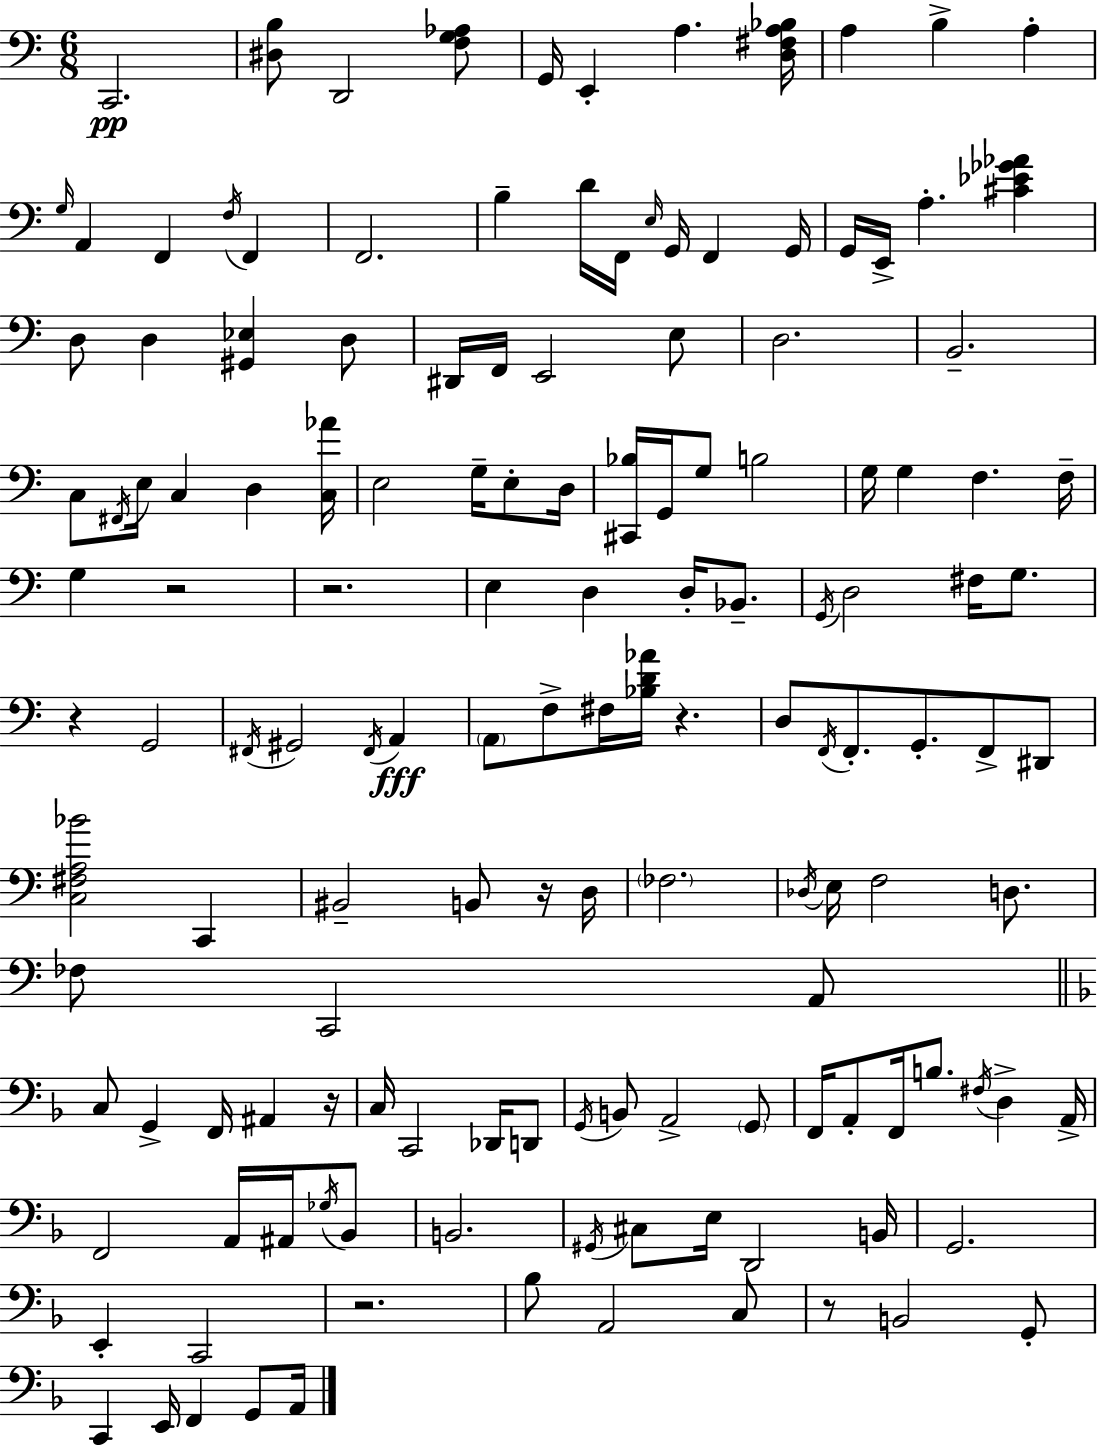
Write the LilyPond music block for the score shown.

{
  \clef bass
  \numericTimeSignature
  \time 6/8
  \key a \minor
  c,2.\pp | <dis b>8 d,2 <f g aes>8 | g,16 e,4-. a4. <d fis a bes>16 | a4 b4-> a4-. | \break \grace { g16 } a,4 f,4 \acciaccatura { f16 } f,4 | f,2. | b4-- d'16 f,16 \grace { e16 } g,16 f,4 g,16 | g,16 e,16-> a4.-. <cis' ees' ges' aes'>4 | \break d8 d4 <gis, ees>4 d8 | dis,16 f,16 e,2 e8 | d2. | b,2.-- | \break c8 \acciaccatura { fis,16 } e16 c4 d4 <c aes'>16 | e2 g16-- e8-. d16 | <cis, bes>16 g,16 g8 b2 | g16 g4 f4. f16-- | \break g4 r2 | r2. | e4 d4 d16-. bes,8.-- | \acciaccatura { g,16 } d2 fis16 g8. | \break r4 g,2 | \acciaccatura { fis,16 } gis,2 \acciaccatura { fis,16 } a,4\fff | \parenthesize a,8 f8-> fis16 <bes d' aes'>16 r4. | d8 \acciaccatura { f,16 } f,8.-. g,8.-. f,8-> dis,8 | \break <c fis a bes'>2 c,4 | bis,2-- b,8 r16 d16 | \parenthesize fes2. | \acciaccatura { des16 } e16 f2 d8. | \break fes8 c,2 a,8 | \bar "||" \break \key d \minor c8 g,4-> f,16 ais,4 r16 | c16 c,2 des,16 d,8 | \acciaccatura { g,16 } b,8 a,2-> \parenthesize g,8 | f,16 a,8-. f,16 b8. \acciaccatura { fis16 } d4-> a,16-> | \break f,2 a,16 ais,16 \acciaccatura { ges16 } bes,8 | b,2. | \acciaccatura { gis,16 } cis8 e16 d,2 b,16 | g,2. | \break e,4-. c,2 | r2. | bes8 a,2 c8 | r8 b,2 g,8-. | \break c,4 e,16 f,4 g,8 a,16 | \bar "|."
}